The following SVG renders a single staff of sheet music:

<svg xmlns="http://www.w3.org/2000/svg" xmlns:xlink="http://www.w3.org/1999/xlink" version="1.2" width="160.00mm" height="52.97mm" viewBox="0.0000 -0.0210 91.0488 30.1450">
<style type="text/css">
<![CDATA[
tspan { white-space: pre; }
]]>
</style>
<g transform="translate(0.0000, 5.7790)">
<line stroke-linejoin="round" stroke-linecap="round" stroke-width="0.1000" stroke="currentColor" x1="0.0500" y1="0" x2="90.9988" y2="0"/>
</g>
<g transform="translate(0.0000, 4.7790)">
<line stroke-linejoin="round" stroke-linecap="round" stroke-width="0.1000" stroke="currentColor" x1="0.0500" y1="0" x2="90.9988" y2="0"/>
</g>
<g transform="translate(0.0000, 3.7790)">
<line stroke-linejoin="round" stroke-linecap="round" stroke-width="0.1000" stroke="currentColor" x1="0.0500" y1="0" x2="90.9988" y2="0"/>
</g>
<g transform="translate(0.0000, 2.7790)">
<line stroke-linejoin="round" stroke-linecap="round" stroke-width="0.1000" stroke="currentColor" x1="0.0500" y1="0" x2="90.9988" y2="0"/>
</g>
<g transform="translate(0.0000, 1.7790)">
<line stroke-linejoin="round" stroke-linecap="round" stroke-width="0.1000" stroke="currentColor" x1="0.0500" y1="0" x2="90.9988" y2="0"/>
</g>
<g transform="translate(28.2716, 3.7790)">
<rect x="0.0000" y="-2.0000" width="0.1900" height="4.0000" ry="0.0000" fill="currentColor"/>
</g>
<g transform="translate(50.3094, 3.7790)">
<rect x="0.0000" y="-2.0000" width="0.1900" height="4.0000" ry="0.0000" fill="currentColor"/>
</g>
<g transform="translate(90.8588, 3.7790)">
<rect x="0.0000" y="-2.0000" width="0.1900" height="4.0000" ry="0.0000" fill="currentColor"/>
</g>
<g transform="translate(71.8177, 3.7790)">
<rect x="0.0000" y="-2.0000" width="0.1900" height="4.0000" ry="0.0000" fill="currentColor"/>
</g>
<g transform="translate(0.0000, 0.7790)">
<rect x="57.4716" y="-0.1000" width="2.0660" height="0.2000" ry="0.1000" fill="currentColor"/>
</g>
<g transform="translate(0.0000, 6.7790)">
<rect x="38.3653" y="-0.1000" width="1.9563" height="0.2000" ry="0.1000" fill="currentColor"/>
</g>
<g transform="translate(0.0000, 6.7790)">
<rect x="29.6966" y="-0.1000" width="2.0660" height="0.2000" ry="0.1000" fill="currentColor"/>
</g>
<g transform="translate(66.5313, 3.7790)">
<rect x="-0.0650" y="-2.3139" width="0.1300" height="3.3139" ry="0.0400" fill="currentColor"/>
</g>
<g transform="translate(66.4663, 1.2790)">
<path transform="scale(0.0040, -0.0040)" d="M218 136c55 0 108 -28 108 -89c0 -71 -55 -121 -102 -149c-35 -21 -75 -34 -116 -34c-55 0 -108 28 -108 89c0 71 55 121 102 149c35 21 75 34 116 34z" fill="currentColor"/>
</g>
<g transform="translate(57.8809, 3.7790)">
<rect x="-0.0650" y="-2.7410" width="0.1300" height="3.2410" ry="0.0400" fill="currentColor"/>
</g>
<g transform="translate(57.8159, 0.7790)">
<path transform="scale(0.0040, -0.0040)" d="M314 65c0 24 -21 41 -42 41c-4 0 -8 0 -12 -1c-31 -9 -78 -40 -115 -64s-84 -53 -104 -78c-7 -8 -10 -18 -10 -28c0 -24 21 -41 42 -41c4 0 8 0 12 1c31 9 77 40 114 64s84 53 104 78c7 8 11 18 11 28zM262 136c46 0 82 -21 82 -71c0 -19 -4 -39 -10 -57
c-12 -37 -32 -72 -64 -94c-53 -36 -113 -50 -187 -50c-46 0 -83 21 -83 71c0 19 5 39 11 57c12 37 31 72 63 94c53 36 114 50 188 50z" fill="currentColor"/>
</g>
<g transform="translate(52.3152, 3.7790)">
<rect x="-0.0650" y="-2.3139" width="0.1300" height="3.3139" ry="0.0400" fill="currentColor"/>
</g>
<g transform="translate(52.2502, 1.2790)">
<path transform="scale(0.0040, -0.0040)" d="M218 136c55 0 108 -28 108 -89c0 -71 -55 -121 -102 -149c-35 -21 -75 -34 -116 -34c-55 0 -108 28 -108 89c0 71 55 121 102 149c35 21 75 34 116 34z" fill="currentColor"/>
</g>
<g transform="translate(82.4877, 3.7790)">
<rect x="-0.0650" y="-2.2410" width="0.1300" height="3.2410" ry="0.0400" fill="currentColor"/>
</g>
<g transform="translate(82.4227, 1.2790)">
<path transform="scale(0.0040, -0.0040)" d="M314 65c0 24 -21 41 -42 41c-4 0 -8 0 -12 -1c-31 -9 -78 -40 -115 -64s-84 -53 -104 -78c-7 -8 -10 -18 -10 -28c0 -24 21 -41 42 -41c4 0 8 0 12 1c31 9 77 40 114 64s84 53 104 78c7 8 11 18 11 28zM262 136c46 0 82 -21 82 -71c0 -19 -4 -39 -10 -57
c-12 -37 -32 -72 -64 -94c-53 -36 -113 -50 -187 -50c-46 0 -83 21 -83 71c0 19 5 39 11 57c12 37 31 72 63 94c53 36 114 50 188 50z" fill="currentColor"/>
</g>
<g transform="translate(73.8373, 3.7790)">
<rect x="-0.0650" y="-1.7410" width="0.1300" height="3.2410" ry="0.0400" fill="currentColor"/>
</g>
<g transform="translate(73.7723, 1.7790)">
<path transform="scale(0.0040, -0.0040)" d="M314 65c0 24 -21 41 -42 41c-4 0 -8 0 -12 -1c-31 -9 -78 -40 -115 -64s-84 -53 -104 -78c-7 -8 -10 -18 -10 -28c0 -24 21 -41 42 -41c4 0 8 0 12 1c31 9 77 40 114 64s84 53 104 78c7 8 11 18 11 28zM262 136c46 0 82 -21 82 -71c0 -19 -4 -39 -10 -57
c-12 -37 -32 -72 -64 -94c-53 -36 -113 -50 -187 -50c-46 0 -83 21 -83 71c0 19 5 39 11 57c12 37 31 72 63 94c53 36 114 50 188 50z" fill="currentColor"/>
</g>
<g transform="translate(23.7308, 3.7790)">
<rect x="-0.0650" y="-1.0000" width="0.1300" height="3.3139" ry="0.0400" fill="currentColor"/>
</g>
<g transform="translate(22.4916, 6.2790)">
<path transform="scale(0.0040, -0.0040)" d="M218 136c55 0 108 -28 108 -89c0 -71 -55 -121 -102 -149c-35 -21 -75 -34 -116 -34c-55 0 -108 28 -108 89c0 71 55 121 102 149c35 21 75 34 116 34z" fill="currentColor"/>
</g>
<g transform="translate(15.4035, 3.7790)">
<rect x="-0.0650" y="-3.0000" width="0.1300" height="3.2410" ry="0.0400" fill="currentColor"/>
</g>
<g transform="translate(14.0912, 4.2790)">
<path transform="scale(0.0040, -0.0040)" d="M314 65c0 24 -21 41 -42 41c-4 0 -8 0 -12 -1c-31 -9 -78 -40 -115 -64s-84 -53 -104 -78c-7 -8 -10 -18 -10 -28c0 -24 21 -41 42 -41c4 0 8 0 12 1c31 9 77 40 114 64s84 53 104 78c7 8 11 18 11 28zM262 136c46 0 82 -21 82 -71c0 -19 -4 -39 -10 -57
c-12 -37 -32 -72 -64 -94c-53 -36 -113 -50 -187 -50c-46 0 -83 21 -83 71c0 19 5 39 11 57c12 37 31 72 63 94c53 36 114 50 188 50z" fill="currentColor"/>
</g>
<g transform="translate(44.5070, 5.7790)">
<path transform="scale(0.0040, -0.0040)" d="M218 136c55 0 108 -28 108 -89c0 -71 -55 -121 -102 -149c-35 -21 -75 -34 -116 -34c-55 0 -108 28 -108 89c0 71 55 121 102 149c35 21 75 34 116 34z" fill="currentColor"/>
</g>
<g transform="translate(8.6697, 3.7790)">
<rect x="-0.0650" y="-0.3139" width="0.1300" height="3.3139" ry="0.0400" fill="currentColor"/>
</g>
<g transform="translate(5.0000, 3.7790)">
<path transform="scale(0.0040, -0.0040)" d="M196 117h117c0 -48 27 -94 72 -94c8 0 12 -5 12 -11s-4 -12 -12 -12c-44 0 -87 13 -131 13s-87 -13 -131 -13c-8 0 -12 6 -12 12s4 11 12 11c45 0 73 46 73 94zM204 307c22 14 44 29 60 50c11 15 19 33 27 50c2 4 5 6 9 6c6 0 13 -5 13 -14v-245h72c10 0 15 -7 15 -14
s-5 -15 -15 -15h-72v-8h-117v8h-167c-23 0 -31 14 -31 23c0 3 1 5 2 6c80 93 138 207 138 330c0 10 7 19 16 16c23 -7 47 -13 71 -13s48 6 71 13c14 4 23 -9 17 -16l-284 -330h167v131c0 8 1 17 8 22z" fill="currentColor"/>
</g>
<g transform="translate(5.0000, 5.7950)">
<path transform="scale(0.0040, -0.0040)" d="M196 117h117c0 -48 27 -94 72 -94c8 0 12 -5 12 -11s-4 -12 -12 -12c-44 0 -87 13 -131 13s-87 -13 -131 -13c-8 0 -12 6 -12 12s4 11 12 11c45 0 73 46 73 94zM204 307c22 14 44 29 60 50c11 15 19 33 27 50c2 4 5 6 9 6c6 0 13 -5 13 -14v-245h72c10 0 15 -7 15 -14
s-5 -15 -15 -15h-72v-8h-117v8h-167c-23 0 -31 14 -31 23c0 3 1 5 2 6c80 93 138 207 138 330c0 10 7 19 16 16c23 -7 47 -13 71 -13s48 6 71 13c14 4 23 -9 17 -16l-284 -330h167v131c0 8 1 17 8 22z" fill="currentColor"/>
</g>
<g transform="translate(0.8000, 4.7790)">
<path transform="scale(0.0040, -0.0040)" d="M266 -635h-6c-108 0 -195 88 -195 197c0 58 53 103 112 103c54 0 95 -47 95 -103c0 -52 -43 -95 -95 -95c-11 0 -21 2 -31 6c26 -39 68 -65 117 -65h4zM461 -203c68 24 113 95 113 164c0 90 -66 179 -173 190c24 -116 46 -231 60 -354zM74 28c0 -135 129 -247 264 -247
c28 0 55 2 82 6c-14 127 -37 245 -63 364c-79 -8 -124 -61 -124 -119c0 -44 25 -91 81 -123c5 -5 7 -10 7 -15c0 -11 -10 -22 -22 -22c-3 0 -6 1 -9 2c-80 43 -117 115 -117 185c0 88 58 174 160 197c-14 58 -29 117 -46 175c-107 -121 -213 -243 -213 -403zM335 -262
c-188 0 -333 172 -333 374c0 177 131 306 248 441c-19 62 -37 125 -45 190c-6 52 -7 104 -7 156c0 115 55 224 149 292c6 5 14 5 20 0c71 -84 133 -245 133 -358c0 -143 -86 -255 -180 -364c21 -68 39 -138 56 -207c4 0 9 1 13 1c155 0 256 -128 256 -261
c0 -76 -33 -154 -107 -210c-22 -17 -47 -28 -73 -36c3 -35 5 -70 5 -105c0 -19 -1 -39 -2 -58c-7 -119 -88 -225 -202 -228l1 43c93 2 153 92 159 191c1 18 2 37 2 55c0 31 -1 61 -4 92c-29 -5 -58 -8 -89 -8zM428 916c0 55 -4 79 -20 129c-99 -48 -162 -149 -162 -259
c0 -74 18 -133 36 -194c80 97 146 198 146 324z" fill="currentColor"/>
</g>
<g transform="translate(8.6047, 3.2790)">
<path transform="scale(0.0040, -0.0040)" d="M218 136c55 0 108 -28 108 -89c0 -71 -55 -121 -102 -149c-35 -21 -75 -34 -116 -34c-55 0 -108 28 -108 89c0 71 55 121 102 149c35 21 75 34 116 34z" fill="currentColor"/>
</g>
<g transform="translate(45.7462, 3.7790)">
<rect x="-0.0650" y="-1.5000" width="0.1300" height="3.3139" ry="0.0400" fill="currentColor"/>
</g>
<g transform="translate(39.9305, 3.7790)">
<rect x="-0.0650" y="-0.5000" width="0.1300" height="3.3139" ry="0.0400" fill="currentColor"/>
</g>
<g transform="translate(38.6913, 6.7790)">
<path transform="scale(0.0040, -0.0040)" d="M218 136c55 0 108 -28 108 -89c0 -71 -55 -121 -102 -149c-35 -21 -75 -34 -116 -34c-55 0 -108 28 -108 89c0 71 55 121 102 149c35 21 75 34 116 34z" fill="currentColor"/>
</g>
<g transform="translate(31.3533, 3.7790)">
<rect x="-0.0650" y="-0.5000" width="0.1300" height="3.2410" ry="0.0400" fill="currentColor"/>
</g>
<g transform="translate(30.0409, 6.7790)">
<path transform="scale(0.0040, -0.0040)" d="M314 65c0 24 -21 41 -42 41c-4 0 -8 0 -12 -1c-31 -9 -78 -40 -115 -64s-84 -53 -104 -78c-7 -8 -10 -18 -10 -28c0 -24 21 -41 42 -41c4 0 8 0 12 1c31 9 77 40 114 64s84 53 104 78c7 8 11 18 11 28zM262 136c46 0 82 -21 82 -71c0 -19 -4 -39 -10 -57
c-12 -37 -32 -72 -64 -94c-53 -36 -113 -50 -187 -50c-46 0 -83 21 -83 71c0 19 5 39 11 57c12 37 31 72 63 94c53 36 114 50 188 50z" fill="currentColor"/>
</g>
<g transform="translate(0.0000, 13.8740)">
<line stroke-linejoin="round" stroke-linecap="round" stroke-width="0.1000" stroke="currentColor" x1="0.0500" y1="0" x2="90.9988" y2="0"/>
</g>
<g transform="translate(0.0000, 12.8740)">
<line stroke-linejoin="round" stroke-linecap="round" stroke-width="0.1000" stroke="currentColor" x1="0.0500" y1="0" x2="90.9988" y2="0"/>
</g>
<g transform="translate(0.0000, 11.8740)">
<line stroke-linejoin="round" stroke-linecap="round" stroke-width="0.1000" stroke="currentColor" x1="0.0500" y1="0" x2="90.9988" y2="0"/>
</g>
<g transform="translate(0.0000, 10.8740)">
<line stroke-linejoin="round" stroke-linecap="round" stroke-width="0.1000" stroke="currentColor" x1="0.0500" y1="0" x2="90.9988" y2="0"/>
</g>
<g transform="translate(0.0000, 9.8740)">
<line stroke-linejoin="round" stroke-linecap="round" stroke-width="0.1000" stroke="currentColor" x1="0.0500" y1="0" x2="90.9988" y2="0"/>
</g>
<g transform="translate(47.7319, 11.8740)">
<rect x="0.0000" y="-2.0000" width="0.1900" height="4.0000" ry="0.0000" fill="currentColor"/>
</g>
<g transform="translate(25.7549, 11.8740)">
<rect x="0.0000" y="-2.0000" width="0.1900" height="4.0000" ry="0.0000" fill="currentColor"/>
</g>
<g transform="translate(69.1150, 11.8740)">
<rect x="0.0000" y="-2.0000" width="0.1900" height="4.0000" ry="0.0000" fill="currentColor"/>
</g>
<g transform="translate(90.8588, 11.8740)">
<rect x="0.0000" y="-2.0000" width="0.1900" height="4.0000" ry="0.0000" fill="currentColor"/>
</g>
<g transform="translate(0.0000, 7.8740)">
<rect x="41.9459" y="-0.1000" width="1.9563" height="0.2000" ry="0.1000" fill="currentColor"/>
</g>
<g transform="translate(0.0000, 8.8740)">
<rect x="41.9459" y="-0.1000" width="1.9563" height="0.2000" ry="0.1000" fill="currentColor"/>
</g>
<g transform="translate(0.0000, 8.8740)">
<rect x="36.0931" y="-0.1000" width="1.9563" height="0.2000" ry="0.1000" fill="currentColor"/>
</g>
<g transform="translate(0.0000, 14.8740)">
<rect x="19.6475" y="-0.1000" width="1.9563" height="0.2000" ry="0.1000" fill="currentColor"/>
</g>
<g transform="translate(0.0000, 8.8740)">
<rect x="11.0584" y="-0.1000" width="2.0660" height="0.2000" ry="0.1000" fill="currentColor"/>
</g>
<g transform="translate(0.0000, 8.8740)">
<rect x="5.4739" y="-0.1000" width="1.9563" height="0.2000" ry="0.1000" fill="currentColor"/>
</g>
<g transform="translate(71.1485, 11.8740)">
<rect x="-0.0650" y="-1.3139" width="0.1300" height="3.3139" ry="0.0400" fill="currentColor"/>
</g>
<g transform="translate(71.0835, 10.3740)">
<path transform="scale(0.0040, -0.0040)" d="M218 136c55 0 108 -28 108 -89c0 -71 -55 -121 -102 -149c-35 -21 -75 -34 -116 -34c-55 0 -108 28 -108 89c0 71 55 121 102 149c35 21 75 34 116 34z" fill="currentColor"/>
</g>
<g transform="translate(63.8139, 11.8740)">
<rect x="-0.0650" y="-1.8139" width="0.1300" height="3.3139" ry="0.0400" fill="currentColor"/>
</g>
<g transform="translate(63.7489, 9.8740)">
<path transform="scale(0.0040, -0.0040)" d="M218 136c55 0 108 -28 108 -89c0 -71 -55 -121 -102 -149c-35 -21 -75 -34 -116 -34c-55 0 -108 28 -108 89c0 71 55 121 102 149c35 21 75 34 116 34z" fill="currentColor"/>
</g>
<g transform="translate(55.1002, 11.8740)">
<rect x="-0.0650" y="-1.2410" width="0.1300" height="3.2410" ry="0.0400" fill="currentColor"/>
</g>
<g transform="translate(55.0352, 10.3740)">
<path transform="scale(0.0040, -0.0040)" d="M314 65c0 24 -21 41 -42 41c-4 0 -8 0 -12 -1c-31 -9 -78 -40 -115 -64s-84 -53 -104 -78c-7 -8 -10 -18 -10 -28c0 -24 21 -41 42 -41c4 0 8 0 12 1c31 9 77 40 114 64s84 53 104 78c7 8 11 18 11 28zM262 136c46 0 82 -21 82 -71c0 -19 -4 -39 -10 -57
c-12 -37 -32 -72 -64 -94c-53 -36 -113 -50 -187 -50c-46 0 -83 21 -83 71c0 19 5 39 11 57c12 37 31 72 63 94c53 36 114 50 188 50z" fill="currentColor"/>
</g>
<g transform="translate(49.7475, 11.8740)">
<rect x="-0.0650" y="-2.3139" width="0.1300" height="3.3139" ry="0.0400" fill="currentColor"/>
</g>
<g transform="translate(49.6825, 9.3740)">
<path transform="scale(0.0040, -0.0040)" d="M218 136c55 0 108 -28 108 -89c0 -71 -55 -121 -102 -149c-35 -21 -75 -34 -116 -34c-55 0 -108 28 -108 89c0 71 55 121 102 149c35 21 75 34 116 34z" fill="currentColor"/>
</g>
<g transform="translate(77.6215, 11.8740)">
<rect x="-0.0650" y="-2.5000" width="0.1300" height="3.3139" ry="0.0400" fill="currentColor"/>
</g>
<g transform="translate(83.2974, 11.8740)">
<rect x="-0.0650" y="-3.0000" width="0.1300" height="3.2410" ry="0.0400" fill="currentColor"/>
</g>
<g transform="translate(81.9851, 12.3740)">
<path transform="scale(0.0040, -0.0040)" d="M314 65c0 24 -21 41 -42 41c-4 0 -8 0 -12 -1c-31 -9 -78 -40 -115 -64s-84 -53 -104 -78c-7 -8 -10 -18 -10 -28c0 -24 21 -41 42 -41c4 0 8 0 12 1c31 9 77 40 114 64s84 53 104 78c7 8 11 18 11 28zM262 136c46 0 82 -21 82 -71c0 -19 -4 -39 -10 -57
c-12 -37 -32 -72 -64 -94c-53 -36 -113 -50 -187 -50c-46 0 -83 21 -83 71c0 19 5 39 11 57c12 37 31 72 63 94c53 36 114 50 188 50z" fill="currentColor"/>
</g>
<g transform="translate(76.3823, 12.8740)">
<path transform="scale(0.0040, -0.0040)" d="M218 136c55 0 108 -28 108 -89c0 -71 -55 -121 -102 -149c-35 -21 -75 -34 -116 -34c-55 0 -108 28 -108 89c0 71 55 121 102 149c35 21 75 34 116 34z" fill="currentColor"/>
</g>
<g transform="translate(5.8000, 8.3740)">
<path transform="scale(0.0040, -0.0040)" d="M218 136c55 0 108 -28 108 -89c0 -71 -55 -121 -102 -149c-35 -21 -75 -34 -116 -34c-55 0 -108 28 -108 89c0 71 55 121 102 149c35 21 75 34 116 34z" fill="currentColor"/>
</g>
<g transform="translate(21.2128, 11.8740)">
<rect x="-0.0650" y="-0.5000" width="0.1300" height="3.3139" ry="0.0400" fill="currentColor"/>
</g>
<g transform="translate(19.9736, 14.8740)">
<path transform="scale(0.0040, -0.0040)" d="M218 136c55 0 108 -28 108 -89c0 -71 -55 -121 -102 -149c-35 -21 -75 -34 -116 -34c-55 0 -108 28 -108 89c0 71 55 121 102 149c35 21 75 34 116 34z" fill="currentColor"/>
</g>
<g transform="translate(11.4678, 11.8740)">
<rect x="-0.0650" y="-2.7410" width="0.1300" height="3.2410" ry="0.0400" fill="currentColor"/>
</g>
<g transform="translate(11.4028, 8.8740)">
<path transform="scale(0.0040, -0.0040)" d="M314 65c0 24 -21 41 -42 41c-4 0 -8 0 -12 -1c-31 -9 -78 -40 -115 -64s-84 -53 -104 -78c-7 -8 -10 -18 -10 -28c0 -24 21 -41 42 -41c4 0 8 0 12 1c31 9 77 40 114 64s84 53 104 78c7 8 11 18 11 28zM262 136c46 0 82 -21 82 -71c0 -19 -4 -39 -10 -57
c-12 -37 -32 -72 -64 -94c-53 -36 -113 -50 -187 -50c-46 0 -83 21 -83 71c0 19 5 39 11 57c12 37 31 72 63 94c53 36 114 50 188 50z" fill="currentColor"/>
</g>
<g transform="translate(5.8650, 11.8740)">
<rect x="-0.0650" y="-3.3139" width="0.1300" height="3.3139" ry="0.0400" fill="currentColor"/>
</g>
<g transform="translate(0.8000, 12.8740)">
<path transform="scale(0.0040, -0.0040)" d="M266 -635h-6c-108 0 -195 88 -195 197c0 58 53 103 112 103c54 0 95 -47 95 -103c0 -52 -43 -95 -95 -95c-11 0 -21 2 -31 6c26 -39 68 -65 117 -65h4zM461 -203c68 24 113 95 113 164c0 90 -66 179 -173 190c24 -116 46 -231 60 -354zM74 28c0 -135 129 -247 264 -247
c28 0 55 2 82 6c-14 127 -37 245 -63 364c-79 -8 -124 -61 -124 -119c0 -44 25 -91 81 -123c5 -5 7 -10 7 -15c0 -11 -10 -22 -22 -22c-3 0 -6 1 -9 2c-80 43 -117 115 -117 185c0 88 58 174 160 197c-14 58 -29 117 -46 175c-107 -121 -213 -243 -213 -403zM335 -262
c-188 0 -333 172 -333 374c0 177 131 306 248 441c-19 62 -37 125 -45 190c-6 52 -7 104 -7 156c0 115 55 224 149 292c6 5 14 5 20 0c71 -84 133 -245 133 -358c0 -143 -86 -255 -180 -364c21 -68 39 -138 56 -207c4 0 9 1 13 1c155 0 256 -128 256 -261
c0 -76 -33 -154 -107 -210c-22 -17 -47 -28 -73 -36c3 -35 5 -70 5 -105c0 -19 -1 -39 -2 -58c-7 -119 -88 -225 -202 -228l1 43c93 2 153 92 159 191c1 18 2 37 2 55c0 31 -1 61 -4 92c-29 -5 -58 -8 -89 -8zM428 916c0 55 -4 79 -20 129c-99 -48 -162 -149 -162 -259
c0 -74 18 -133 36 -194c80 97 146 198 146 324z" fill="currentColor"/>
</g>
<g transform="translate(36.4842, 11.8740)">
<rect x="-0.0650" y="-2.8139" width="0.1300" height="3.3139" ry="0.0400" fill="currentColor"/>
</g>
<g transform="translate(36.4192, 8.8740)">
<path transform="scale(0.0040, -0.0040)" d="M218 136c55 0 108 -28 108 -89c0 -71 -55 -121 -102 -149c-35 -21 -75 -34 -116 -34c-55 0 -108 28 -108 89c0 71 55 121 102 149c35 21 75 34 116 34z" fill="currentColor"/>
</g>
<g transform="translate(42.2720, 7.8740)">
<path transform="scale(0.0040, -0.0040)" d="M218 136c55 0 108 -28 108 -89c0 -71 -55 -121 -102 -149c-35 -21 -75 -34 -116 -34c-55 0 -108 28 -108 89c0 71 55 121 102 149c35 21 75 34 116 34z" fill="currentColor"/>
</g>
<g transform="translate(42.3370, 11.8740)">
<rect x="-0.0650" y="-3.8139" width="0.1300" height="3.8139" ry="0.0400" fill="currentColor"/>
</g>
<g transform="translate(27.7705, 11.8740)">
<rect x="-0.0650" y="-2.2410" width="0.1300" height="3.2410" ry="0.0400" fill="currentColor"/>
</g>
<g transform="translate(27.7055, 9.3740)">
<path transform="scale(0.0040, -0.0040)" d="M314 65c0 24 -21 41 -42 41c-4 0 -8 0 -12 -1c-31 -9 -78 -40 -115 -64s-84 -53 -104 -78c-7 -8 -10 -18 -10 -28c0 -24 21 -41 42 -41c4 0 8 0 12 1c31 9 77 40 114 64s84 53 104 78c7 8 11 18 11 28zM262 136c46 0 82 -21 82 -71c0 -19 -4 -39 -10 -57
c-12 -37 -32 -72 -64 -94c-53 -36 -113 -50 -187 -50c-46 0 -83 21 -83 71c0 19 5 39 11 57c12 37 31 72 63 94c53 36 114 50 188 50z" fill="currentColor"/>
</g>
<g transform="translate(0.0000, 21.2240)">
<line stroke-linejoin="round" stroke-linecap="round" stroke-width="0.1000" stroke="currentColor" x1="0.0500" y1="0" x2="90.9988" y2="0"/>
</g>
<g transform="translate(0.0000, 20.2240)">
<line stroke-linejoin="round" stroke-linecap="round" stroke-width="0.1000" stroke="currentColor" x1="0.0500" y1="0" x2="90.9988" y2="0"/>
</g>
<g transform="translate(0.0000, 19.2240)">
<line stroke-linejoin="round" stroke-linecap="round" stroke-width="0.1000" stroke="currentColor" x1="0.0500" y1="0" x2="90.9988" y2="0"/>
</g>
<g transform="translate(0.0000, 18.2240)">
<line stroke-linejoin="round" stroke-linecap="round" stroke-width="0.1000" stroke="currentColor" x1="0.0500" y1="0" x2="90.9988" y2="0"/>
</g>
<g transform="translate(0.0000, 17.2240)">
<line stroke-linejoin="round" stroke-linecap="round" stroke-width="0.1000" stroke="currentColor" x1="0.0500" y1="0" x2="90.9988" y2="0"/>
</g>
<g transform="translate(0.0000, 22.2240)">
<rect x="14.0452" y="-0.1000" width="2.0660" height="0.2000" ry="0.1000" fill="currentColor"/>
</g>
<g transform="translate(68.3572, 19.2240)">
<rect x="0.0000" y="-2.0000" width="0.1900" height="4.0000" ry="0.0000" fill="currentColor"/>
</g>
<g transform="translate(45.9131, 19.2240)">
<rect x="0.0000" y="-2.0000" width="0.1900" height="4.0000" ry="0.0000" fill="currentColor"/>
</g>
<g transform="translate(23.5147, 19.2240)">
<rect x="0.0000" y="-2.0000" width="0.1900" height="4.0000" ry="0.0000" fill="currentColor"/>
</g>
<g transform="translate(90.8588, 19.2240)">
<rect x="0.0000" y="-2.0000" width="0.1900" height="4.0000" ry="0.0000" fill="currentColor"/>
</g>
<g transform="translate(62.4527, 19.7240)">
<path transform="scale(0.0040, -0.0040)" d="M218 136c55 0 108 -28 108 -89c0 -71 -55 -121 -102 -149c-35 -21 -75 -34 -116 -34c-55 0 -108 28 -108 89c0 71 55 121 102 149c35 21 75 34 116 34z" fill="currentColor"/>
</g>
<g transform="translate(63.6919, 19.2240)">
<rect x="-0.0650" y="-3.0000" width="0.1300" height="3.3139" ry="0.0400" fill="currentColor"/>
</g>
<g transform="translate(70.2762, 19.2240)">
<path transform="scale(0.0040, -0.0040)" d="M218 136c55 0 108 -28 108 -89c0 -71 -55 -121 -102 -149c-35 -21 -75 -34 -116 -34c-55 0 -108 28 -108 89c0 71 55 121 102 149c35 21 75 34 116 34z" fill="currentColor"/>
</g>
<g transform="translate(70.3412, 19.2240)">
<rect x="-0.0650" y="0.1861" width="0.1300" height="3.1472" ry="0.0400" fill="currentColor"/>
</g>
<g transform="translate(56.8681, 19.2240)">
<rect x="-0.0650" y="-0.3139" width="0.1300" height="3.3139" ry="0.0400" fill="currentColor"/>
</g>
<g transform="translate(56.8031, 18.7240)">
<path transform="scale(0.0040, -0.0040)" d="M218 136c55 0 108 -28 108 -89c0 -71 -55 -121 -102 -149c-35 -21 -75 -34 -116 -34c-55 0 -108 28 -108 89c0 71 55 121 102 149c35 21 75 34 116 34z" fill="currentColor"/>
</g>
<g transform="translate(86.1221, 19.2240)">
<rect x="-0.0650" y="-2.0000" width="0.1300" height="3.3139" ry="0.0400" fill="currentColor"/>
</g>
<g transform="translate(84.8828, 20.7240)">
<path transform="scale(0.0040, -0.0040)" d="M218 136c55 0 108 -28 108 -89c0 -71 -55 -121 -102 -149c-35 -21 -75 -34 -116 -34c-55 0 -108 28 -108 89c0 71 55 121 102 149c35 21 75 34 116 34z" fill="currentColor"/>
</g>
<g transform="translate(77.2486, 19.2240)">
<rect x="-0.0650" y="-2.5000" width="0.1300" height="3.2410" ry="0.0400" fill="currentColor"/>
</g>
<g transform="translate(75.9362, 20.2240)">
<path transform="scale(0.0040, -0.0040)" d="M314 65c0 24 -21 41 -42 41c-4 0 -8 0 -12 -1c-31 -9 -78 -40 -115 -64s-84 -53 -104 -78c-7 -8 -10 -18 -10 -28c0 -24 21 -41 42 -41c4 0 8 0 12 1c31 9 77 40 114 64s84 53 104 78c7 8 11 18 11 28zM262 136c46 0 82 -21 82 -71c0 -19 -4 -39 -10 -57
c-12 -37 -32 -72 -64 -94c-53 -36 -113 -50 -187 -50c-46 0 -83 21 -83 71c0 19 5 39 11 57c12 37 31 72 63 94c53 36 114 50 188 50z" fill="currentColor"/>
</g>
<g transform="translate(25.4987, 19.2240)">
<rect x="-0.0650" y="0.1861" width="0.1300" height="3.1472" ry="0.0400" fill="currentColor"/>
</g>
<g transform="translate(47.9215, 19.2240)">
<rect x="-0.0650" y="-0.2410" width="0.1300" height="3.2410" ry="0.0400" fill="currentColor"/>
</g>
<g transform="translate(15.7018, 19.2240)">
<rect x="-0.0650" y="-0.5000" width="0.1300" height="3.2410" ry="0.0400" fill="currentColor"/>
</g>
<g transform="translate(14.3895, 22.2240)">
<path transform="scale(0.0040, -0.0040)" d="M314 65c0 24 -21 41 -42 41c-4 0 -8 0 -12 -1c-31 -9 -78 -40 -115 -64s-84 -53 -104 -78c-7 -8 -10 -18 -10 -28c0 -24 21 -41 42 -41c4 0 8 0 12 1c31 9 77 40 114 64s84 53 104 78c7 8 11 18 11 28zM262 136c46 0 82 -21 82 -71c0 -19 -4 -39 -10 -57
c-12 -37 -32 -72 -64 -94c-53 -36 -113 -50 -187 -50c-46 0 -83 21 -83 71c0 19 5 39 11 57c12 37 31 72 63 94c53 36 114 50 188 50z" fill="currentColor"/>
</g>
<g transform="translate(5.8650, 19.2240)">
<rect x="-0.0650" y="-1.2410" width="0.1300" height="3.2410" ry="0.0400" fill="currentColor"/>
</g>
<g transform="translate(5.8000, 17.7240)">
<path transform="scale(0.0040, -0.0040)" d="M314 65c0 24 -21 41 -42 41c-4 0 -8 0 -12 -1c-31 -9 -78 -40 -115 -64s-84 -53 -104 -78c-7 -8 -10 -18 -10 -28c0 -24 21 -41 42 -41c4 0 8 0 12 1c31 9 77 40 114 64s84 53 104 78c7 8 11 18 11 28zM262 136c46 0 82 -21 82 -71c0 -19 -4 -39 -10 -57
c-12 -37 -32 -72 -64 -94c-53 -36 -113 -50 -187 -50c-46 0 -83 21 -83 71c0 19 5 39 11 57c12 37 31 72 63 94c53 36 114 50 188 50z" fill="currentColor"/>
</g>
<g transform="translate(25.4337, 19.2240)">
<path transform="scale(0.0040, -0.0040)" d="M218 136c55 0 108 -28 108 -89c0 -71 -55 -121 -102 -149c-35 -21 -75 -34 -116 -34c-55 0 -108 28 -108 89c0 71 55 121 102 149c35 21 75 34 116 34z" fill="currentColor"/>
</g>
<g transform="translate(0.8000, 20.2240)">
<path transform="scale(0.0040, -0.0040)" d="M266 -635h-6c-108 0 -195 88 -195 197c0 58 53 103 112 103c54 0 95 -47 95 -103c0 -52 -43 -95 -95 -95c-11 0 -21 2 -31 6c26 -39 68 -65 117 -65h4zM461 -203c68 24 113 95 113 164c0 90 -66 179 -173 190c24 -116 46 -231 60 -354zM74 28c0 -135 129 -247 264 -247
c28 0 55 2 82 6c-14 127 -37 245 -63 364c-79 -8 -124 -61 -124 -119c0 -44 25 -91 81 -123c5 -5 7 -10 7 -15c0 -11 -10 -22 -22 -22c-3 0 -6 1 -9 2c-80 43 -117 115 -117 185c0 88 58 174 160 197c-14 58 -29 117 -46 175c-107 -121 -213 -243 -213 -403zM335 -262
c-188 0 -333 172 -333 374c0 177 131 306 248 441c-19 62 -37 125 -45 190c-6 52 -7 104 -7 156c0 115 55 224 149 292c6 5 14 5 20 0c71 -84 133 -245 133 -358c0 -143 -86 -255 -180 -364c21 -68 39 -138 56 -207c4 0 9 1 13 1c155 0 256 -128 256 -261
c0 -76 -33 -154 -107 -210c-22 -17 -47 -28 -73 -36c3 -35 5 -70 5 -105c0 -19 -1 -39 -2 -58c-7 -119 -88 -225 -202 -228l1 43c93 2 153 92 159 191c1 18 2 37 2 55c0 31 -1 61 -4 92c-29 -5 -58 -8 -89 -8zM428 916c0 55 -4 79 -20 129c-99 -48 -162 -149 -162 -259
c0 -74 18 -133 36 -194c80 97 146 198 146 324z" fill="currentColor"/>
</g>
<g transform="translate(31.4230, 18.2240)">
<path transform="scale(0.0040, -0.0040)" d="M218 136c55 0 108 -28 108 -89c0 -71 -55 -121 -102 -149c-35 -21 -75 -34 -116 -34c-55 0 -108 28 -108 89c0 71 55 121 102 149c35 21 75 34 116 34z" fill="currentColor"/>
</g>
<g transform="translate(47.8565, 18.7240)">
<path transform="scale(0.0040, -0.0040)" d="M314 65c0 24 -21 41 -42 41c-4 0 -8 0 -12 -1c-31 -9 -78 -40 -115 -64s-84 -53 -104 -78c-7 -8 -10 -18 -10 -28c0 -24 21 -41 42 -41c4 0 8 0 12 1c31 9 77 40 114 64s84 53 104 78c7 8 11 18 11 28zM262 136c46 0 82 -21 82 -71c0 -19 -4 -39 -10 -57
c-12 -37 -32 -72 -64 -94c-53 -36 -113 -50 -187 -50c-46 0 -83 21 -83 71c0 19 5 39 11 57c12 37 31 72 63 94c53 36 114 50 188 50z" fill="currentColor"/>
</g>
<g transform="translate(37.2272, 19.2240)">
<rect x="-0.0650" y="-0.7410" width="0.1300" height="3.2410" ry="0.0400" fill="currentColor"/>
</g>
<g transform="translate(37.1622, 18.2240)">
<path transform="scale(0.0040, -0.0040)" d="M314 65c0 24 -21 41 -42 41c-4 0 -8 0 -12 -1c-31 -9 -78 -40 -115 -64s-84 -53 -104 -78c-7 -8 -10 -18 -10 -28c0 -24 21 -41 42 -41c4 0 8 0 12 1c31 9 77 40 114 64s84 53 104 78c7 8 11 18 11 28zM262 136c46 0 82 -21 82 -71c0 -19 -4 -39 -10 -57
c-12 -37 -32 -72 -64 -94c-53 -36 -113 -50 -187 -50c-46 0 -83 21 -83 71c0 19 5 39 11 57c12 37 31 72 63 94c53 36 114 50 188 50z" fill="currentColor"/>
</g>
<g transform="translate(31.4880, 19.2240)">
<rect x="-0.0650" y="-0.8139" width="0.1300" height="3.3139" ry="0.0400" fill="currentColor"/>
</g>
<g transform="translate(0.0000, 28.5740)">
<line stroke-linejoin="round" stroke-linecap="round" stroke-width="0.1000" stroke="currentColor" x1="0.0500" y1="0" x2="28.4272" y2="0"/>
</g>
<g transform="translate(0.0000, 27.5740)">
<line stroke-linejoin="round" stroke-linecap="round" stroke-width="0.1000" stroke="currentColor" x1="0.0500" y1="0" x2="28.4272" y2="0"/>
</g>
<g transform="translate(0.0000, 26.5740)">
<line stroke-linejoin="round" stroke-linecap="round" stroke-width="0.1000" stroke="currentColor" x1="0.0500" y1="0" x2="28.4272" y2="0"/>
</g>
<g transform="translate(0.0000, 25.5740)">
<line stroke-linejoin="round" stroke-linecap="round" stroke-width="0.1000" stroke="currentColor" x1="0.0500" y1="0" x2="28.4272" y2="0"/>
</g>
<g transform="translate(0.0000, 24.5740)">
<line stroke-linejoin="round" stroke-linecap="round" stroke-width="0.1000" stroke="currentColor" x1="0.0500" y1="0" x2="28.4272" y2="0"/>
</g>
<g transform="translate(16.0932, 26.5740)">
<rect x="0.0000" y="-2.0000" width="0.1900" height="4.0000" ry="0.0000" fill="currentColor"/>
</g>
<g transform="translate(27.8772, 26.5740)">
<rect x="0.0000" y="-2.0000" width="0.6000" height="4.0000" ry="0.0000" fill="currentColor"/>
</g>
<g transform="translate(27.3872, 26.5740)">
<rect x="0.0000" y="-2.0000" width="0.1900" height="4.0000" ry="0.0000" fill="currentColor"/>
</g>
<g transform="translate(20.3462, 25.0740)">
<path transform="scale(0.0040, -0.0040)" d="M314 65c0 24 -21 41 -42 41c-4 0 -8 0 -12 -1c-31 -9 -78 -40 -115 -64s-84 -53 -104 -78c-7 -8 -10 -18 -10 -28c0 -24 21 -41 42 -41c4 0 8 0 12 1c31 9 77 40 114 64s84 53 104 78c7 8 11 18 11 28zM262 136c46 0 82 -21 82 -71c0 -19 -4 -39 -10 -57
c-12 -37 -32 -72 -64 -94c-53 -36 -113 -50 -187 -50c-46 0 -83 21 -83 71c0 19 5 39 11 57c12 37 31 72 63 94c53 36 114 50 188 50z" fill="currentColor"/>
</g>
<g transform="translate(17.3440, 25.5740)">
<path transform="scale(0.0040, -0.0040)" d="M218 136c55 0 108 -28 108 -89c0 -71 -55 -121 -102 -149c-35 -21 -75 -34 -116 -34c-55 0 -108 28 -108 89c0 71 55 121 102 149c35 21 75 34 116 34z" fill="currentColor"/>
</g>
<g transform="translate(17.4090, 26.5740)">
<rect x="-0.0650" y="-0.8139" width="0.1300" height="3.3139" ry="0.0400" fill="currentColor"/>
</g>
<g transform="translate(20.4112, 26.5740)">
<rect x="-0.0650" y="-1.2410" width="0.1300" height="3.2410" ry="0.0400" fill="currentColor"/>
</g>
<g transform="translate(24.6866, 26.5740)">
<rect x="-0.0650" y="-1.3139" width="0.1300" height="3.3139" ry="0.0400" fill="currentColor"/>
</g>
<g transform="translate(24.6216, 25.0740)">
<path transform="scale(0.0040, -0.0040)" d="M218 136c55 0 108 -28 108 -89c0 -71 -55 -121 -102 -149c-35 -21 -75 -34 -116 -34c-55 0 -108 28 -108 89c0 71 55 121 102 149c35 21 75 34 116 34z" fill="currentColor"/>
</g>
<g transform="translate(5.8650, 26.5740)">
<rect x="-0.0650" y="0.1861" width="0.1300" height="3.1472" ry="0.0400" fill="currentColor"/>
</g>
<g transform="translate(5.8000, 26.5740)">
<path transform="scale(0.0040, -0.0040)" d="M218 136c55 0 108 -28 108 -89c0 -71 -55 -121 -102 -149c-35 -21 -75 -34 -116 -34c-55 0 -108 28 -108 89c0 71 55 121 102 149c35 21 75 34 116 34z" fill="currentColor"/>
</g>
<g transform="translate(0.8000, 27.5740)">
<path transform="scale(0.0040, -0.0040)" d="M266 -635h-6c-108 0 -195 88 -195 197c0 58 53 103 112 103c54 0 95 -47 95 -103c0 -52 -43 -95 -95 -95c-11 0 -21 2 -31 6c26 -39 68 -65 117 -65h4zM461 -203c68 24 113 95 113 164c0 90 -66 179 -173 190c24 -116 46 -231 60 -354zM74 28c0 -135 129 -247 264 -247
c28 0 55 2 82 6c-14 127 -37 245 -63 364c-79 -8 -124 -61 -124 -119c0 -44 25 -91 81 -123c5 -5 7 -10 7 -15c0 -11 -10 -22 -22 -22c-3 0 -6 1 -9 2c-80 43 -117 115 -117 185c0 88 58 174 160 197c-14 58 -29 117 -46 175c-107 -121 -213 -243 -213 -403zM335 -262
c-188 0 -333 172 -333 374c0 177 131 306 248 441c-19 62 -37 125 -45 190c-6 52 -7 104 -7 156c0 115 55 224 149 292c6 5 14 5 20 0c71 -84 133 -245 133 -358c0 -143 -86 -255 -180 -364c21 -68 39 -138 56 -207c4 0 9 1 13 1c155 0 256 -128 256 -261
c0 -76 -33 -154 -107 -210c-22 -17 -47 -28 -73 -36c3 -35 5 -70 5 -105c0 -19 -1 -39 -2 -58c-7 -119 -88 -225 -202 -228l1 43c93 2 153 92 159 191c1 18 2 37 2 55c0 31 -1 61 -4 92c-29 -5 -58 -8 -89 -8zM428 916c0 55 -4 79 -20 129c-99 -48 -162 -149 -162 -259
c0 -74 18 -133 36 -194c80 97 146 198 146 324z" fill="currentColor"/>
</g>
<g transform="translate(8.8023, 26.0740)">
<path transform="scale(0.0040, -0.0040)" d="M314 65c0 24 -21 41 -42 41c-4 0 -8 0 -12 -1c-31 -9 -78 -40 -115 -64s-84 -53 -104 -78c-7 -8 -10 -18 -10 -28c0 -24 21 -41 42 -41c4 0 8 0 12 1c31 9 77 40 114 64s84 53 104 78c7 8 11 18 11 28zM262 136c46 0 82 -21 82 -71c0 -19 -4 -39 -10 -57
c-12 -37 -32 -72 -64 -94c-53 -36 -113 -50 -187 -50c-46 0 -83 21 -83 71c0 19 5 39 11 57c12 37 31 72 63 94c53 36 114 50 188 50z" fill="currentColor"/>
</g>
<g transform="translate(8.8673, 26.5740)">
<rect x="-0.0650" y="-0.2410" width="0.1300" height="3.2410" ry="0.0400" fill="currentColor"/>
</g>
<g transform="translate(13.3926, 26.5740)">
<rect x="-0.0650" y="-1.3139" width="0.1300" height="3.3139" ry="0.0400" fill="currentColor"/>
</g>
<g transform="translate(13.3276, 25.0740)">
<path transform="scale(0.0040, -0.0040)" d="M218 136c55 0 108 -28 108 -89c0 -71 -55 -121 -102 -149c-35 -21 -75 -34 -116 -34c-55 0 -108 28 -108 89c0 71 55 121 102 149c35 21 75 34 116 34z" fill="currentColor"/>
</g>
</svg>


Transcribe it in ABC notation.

X:1
T:
M:4/4
L:1/8
K:C
c2 A4 D2 | C4 C2 E2 | g2 a4 g2 | f4 g4 |
b2 a4 C2 | g4 a2 c'2 | g2 e4 f2 | e2 G2 A4 |
e4 C4 | B2 d2 d4 | c4 c2 A2 | B2 G4 F2 |
B2 c4 e2 | d2 e4 e2 |]